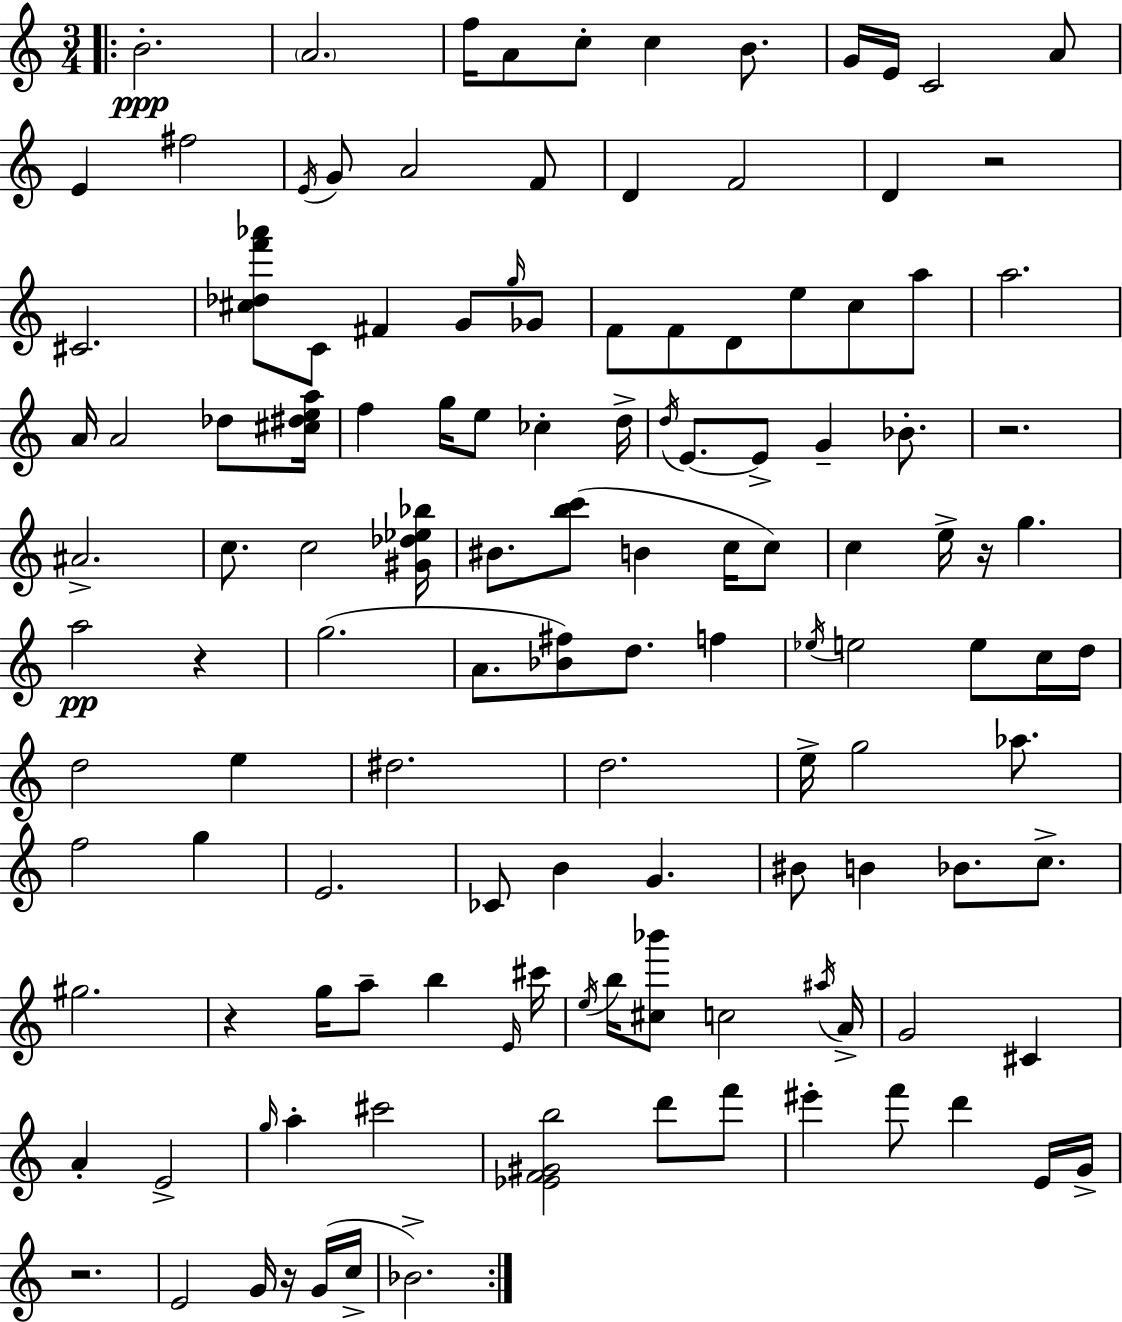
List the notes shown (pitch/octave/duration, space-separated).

B4/h. A4/h. F5/s A4/e C5/e C5/q B4/e. G4/s E4/s C4/h A4/e E4/q F#5/h {E4/s} G4/e A4/h F4/e D4/q F4/h D4/q R/h C#4/h. [C#5,Db5,F6,Ab6]/e C4/e F#4/q G4/e {G5/s} Gb4/e F4/e F4/e D4/e E5/e C5/e A5/e A5/h. A4/s A4/h Db5/e [C#5,D#5,E5,A5]/s F5/q G5/s E5/e Cb5/q D5/s {D5/s} E4/e. E4/e G4/q Bb4/e. R/h. A#4/h. C5/e. C5/h [G#4,Db5,Eb5,Bb5]/s B#4/e. [B5,C6]/e B4/q C5/s C5/e C5/q E5/s R/s G5/q. A5/h R/q G5/h. A4/e. [Bb4,F#5]/e D5/e. F5/q {Eb5/s} E5/h E5/e C5/s D5/s D5/h E5/q D#5/h. D5/h. E5/s G5/h Ab5/e. F5/h G5/q E4/h. Cb4/e B4/q G4/q. B#4/e B4/q Bb4/e. C5/e. G#5/h. R/q G5/s A5/e B5/q {E4/s} C#6/s {E5/s} B5/s [C#5,Bb6]/e C5/h {A#5/s} A4/s G4/h C#4/q A4/q E4/h {G5/s} A5/q C#6/h [Eb4,F4,G#4,B5]/h D6/e F6/e E#6/q F6/e D6/q E4/s G4/s R/h. E4/h G4/s R/s G4/s C5/s Bb4/h.